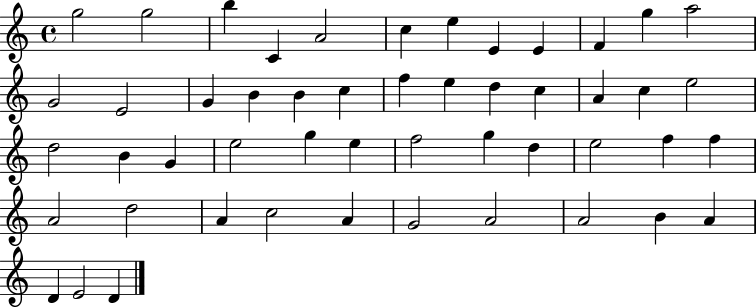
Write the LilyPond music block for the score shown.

{
  \clef treble
  \time 4/4
  \defaultTimeSignature
  \key c \major
  g''2 g''2 | b''4 c'4 a'2 | c''4 e''4 e'4 e'4 | f'4 g''4 a''2 | \break g'2 e'2 | g'4 b'4 b'4 c''4 | f''4 e''4 d''4 c''4 | a'4 c''4 e''2 | \break d''2 b'4 g'4 | e''2 g''4 e''4 | f''2 g''4 d''4 | e''2 f''4 f''4 | \break a'2 d''2 | a'4 c''2 a'4 | g'2 a'2 | a'2 b'4 a'4 | \break d'4 e'2 d'4 | \bar "|."
}